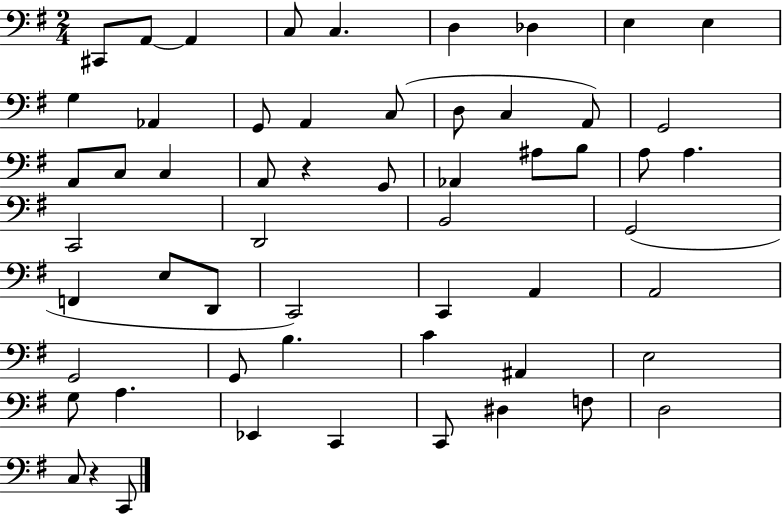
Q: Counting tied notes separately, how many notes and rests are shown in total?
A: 57